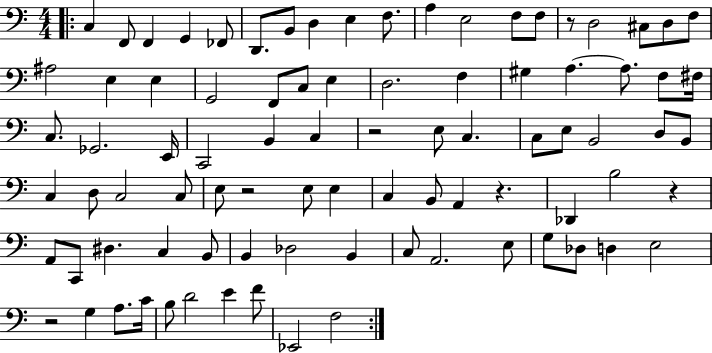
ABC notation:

X:1
T:
M:4/4
L:1/8
K:C clef=bass
|: C,2 F,, F,,2 G,,2 _F,, | D,,3/2 B,, D,2 E,2 F,3/2 | A,2 E,4 F, F, | z D,4 ^C, D, F, |
^A,4 E,2 E,2 | G,,4 F,, C, E,2 | D,6 F,2 | ^G,2 A,3- A,3/2 F, ^F,/2 |
C,3/2 _G,,6 E,,/2 | C,,4 B,,2 C,2 | z4 E, C,3 | C, E, B,,4 D, B,, |
C,2 D, C,4 C, | E, z4 E, E,2 | C,2 B,, A,,2 z3 | _D,,2 B,4 z2 |
A,, C,, ^D,3 C,2 B,, | B,,2 _D,4 B,,2 | C, A,,6 E, | G, _D, =D,2 E,4 |
z4 G,2 A,3/2 C/2 | B, D4 E2 F | _E,,4 F,4 :|